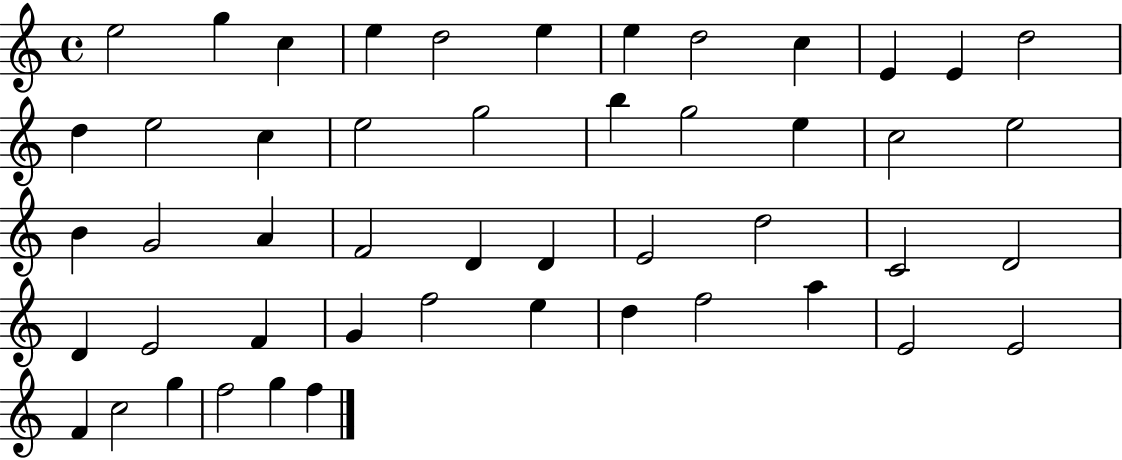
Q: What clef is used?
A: treble